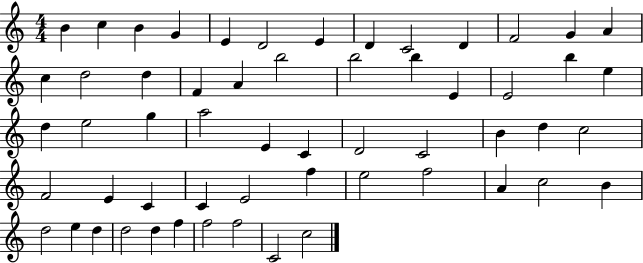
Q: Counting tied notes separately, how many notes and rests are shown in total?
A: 57